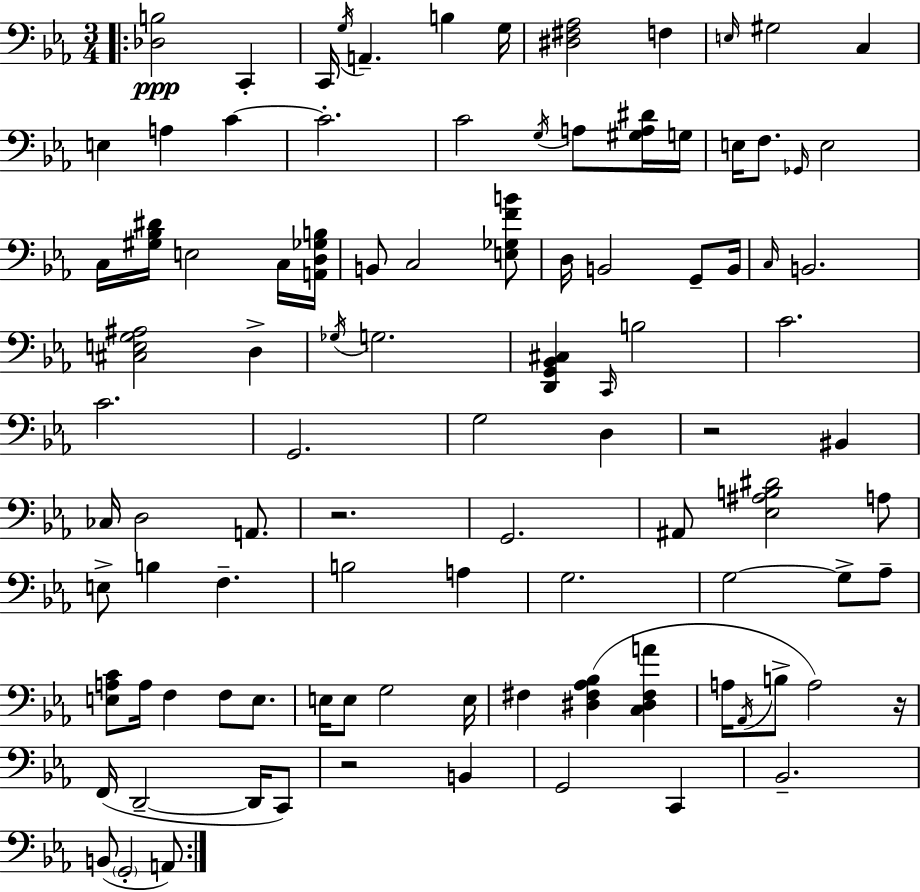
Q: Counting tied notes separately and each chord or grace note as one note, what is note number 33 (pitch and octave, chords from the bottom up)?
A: [E3,Gb3,F4,B4]